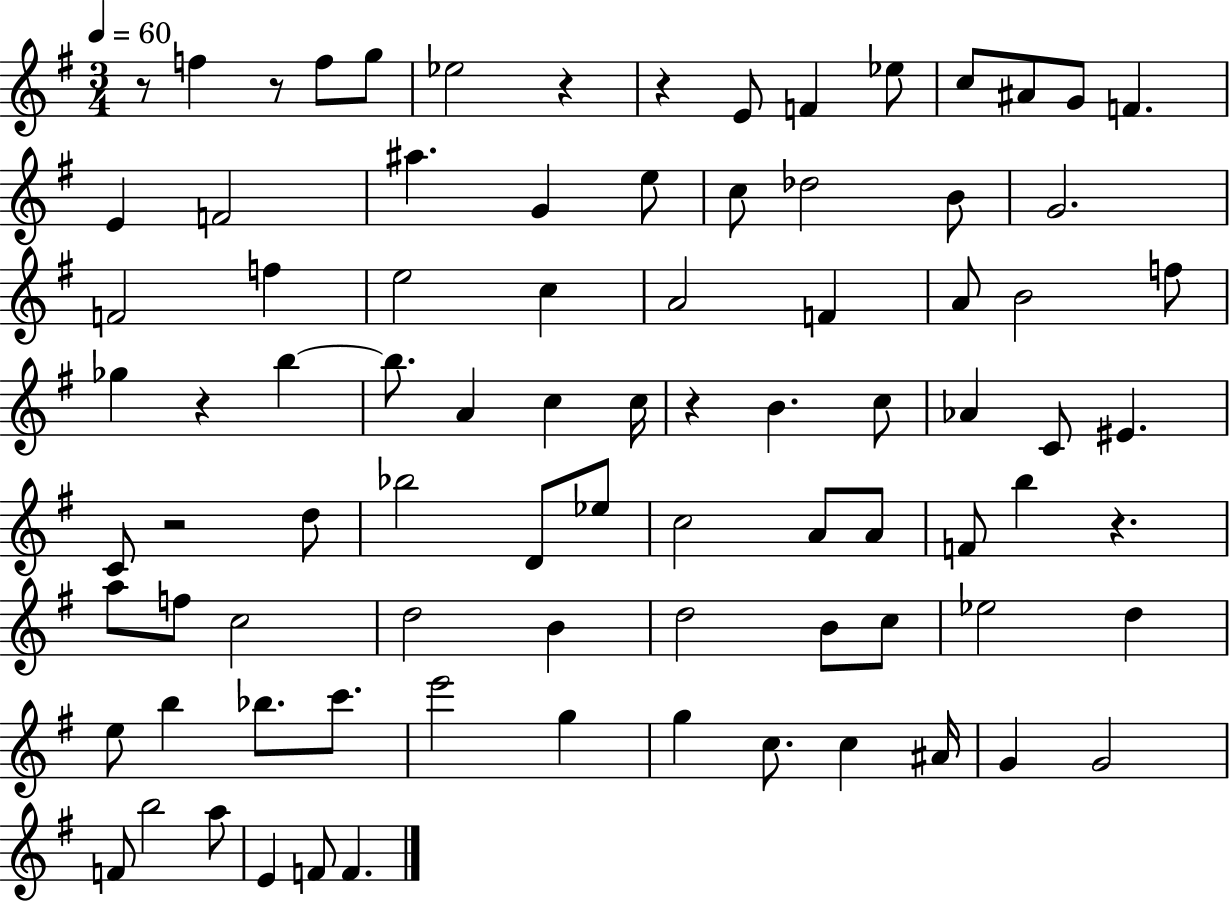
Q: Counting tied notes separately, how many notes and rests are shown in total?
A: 86